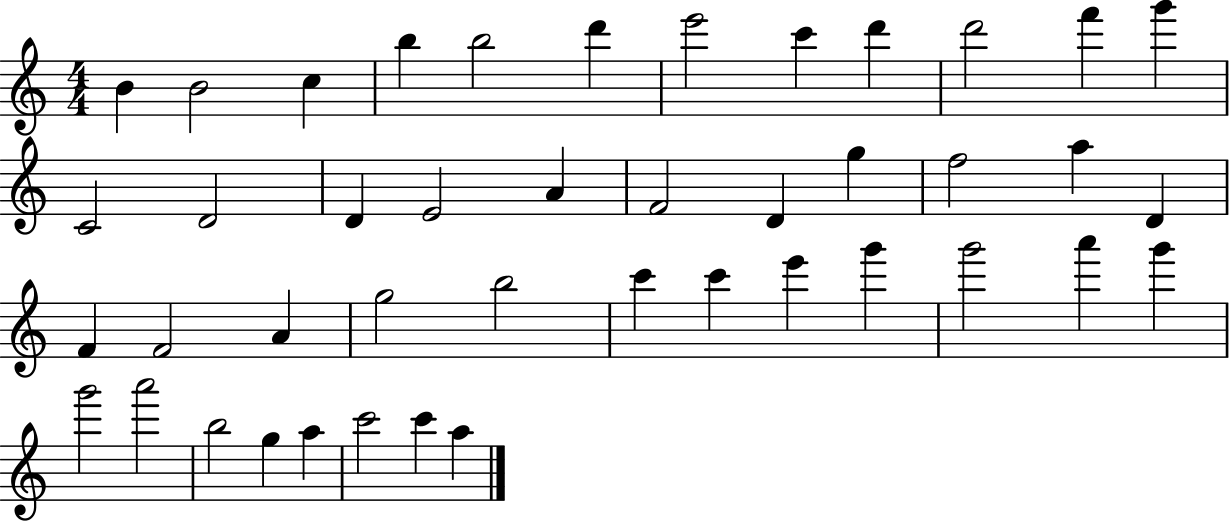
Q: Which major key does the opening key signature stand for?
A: C major